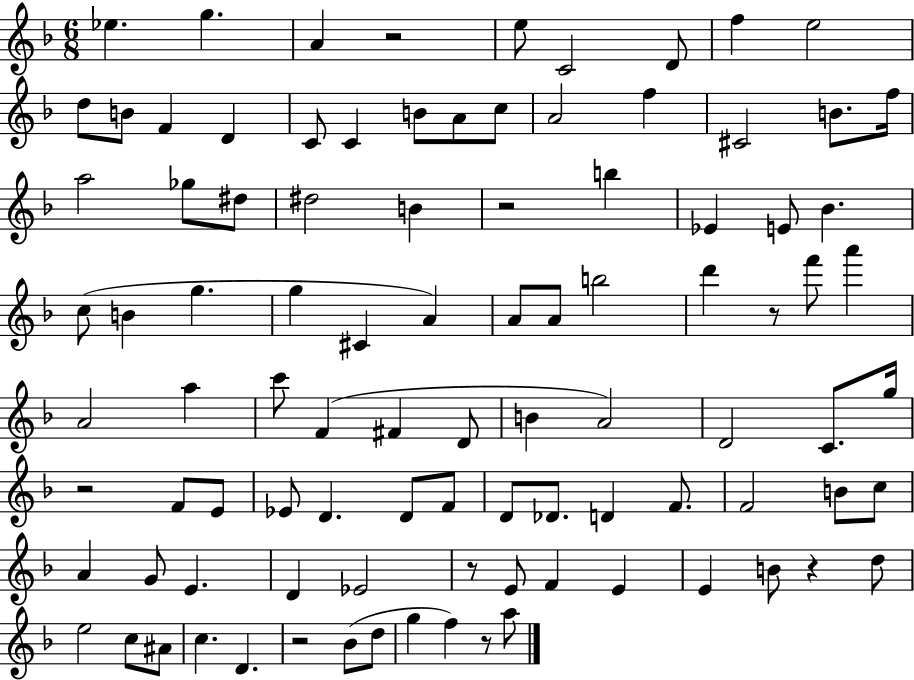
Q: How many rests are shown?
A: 8